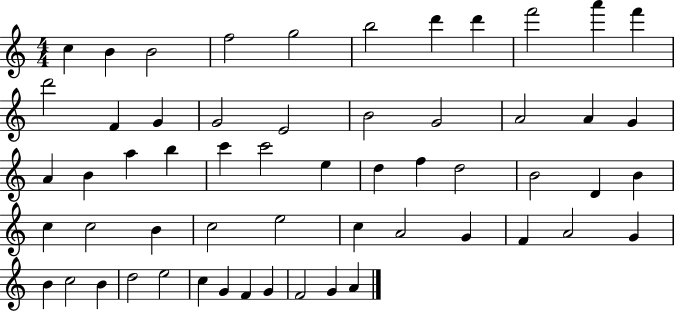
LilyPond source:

{
  \clef treble
  \numericTimeSignature
  \time 4/4
  \key c \major
  c''4 b'4 b'2 | f''2 g''2 | b''2 d'''4 d'''4 | f'''2 a'''4 f'''4 | \break d'''2 f'4 g'4 | g'2 e'2 | b'2 g'2 | a'2 a'4 g'4 | \break a'4 b'4 a''4 b''4 | c'''4 c'''2 e''4 | d''4 f''4 d''2 | b'2 d'4 b'4 | \break c''4 c''2 b'4 | c''2 e''2 | c''4 a'2 g'4 | f'4 a'2 g'4 | \break b'4 c''2 b'4 | d''2 e''2 | c''4 g'4 f'4 g'4 | f'2 g'4 a'4 | \break \bar "|."
}